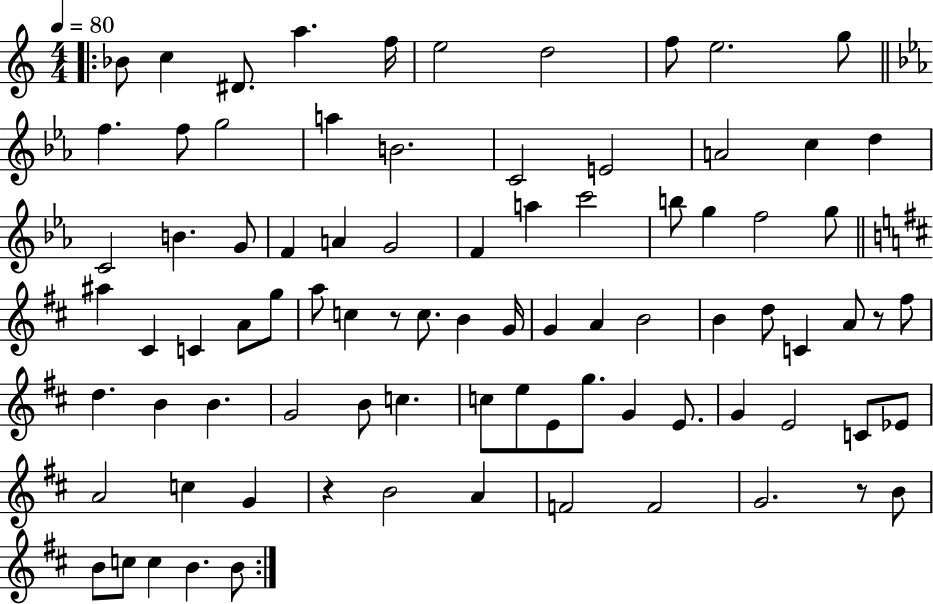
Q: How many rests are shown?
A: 4